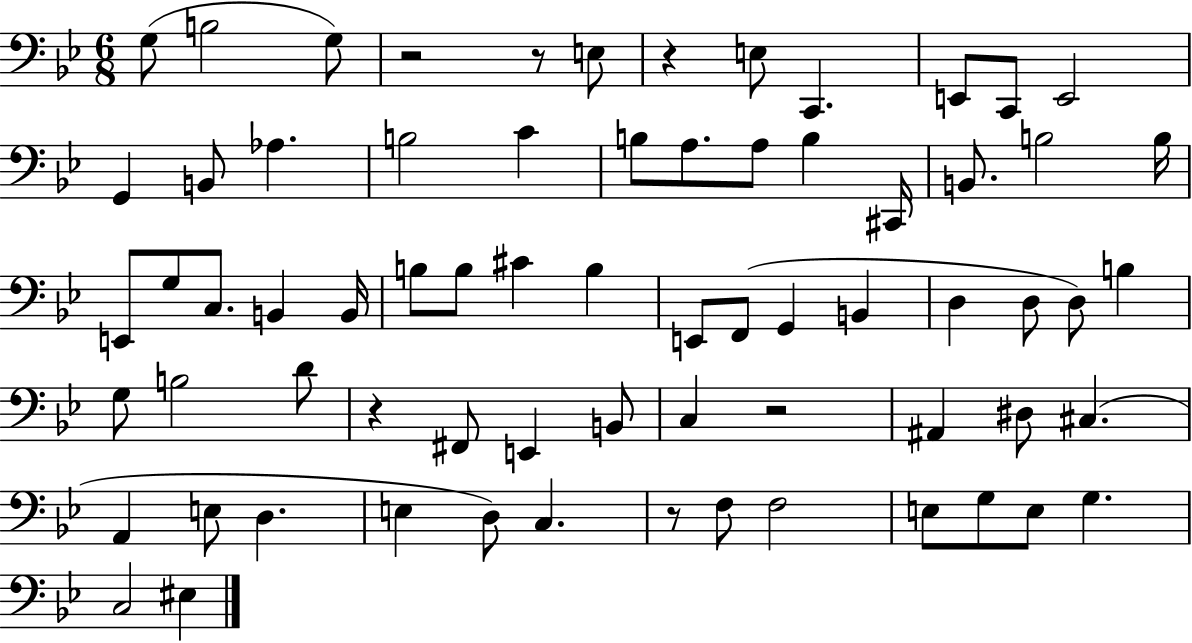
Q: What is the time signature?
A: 6/8